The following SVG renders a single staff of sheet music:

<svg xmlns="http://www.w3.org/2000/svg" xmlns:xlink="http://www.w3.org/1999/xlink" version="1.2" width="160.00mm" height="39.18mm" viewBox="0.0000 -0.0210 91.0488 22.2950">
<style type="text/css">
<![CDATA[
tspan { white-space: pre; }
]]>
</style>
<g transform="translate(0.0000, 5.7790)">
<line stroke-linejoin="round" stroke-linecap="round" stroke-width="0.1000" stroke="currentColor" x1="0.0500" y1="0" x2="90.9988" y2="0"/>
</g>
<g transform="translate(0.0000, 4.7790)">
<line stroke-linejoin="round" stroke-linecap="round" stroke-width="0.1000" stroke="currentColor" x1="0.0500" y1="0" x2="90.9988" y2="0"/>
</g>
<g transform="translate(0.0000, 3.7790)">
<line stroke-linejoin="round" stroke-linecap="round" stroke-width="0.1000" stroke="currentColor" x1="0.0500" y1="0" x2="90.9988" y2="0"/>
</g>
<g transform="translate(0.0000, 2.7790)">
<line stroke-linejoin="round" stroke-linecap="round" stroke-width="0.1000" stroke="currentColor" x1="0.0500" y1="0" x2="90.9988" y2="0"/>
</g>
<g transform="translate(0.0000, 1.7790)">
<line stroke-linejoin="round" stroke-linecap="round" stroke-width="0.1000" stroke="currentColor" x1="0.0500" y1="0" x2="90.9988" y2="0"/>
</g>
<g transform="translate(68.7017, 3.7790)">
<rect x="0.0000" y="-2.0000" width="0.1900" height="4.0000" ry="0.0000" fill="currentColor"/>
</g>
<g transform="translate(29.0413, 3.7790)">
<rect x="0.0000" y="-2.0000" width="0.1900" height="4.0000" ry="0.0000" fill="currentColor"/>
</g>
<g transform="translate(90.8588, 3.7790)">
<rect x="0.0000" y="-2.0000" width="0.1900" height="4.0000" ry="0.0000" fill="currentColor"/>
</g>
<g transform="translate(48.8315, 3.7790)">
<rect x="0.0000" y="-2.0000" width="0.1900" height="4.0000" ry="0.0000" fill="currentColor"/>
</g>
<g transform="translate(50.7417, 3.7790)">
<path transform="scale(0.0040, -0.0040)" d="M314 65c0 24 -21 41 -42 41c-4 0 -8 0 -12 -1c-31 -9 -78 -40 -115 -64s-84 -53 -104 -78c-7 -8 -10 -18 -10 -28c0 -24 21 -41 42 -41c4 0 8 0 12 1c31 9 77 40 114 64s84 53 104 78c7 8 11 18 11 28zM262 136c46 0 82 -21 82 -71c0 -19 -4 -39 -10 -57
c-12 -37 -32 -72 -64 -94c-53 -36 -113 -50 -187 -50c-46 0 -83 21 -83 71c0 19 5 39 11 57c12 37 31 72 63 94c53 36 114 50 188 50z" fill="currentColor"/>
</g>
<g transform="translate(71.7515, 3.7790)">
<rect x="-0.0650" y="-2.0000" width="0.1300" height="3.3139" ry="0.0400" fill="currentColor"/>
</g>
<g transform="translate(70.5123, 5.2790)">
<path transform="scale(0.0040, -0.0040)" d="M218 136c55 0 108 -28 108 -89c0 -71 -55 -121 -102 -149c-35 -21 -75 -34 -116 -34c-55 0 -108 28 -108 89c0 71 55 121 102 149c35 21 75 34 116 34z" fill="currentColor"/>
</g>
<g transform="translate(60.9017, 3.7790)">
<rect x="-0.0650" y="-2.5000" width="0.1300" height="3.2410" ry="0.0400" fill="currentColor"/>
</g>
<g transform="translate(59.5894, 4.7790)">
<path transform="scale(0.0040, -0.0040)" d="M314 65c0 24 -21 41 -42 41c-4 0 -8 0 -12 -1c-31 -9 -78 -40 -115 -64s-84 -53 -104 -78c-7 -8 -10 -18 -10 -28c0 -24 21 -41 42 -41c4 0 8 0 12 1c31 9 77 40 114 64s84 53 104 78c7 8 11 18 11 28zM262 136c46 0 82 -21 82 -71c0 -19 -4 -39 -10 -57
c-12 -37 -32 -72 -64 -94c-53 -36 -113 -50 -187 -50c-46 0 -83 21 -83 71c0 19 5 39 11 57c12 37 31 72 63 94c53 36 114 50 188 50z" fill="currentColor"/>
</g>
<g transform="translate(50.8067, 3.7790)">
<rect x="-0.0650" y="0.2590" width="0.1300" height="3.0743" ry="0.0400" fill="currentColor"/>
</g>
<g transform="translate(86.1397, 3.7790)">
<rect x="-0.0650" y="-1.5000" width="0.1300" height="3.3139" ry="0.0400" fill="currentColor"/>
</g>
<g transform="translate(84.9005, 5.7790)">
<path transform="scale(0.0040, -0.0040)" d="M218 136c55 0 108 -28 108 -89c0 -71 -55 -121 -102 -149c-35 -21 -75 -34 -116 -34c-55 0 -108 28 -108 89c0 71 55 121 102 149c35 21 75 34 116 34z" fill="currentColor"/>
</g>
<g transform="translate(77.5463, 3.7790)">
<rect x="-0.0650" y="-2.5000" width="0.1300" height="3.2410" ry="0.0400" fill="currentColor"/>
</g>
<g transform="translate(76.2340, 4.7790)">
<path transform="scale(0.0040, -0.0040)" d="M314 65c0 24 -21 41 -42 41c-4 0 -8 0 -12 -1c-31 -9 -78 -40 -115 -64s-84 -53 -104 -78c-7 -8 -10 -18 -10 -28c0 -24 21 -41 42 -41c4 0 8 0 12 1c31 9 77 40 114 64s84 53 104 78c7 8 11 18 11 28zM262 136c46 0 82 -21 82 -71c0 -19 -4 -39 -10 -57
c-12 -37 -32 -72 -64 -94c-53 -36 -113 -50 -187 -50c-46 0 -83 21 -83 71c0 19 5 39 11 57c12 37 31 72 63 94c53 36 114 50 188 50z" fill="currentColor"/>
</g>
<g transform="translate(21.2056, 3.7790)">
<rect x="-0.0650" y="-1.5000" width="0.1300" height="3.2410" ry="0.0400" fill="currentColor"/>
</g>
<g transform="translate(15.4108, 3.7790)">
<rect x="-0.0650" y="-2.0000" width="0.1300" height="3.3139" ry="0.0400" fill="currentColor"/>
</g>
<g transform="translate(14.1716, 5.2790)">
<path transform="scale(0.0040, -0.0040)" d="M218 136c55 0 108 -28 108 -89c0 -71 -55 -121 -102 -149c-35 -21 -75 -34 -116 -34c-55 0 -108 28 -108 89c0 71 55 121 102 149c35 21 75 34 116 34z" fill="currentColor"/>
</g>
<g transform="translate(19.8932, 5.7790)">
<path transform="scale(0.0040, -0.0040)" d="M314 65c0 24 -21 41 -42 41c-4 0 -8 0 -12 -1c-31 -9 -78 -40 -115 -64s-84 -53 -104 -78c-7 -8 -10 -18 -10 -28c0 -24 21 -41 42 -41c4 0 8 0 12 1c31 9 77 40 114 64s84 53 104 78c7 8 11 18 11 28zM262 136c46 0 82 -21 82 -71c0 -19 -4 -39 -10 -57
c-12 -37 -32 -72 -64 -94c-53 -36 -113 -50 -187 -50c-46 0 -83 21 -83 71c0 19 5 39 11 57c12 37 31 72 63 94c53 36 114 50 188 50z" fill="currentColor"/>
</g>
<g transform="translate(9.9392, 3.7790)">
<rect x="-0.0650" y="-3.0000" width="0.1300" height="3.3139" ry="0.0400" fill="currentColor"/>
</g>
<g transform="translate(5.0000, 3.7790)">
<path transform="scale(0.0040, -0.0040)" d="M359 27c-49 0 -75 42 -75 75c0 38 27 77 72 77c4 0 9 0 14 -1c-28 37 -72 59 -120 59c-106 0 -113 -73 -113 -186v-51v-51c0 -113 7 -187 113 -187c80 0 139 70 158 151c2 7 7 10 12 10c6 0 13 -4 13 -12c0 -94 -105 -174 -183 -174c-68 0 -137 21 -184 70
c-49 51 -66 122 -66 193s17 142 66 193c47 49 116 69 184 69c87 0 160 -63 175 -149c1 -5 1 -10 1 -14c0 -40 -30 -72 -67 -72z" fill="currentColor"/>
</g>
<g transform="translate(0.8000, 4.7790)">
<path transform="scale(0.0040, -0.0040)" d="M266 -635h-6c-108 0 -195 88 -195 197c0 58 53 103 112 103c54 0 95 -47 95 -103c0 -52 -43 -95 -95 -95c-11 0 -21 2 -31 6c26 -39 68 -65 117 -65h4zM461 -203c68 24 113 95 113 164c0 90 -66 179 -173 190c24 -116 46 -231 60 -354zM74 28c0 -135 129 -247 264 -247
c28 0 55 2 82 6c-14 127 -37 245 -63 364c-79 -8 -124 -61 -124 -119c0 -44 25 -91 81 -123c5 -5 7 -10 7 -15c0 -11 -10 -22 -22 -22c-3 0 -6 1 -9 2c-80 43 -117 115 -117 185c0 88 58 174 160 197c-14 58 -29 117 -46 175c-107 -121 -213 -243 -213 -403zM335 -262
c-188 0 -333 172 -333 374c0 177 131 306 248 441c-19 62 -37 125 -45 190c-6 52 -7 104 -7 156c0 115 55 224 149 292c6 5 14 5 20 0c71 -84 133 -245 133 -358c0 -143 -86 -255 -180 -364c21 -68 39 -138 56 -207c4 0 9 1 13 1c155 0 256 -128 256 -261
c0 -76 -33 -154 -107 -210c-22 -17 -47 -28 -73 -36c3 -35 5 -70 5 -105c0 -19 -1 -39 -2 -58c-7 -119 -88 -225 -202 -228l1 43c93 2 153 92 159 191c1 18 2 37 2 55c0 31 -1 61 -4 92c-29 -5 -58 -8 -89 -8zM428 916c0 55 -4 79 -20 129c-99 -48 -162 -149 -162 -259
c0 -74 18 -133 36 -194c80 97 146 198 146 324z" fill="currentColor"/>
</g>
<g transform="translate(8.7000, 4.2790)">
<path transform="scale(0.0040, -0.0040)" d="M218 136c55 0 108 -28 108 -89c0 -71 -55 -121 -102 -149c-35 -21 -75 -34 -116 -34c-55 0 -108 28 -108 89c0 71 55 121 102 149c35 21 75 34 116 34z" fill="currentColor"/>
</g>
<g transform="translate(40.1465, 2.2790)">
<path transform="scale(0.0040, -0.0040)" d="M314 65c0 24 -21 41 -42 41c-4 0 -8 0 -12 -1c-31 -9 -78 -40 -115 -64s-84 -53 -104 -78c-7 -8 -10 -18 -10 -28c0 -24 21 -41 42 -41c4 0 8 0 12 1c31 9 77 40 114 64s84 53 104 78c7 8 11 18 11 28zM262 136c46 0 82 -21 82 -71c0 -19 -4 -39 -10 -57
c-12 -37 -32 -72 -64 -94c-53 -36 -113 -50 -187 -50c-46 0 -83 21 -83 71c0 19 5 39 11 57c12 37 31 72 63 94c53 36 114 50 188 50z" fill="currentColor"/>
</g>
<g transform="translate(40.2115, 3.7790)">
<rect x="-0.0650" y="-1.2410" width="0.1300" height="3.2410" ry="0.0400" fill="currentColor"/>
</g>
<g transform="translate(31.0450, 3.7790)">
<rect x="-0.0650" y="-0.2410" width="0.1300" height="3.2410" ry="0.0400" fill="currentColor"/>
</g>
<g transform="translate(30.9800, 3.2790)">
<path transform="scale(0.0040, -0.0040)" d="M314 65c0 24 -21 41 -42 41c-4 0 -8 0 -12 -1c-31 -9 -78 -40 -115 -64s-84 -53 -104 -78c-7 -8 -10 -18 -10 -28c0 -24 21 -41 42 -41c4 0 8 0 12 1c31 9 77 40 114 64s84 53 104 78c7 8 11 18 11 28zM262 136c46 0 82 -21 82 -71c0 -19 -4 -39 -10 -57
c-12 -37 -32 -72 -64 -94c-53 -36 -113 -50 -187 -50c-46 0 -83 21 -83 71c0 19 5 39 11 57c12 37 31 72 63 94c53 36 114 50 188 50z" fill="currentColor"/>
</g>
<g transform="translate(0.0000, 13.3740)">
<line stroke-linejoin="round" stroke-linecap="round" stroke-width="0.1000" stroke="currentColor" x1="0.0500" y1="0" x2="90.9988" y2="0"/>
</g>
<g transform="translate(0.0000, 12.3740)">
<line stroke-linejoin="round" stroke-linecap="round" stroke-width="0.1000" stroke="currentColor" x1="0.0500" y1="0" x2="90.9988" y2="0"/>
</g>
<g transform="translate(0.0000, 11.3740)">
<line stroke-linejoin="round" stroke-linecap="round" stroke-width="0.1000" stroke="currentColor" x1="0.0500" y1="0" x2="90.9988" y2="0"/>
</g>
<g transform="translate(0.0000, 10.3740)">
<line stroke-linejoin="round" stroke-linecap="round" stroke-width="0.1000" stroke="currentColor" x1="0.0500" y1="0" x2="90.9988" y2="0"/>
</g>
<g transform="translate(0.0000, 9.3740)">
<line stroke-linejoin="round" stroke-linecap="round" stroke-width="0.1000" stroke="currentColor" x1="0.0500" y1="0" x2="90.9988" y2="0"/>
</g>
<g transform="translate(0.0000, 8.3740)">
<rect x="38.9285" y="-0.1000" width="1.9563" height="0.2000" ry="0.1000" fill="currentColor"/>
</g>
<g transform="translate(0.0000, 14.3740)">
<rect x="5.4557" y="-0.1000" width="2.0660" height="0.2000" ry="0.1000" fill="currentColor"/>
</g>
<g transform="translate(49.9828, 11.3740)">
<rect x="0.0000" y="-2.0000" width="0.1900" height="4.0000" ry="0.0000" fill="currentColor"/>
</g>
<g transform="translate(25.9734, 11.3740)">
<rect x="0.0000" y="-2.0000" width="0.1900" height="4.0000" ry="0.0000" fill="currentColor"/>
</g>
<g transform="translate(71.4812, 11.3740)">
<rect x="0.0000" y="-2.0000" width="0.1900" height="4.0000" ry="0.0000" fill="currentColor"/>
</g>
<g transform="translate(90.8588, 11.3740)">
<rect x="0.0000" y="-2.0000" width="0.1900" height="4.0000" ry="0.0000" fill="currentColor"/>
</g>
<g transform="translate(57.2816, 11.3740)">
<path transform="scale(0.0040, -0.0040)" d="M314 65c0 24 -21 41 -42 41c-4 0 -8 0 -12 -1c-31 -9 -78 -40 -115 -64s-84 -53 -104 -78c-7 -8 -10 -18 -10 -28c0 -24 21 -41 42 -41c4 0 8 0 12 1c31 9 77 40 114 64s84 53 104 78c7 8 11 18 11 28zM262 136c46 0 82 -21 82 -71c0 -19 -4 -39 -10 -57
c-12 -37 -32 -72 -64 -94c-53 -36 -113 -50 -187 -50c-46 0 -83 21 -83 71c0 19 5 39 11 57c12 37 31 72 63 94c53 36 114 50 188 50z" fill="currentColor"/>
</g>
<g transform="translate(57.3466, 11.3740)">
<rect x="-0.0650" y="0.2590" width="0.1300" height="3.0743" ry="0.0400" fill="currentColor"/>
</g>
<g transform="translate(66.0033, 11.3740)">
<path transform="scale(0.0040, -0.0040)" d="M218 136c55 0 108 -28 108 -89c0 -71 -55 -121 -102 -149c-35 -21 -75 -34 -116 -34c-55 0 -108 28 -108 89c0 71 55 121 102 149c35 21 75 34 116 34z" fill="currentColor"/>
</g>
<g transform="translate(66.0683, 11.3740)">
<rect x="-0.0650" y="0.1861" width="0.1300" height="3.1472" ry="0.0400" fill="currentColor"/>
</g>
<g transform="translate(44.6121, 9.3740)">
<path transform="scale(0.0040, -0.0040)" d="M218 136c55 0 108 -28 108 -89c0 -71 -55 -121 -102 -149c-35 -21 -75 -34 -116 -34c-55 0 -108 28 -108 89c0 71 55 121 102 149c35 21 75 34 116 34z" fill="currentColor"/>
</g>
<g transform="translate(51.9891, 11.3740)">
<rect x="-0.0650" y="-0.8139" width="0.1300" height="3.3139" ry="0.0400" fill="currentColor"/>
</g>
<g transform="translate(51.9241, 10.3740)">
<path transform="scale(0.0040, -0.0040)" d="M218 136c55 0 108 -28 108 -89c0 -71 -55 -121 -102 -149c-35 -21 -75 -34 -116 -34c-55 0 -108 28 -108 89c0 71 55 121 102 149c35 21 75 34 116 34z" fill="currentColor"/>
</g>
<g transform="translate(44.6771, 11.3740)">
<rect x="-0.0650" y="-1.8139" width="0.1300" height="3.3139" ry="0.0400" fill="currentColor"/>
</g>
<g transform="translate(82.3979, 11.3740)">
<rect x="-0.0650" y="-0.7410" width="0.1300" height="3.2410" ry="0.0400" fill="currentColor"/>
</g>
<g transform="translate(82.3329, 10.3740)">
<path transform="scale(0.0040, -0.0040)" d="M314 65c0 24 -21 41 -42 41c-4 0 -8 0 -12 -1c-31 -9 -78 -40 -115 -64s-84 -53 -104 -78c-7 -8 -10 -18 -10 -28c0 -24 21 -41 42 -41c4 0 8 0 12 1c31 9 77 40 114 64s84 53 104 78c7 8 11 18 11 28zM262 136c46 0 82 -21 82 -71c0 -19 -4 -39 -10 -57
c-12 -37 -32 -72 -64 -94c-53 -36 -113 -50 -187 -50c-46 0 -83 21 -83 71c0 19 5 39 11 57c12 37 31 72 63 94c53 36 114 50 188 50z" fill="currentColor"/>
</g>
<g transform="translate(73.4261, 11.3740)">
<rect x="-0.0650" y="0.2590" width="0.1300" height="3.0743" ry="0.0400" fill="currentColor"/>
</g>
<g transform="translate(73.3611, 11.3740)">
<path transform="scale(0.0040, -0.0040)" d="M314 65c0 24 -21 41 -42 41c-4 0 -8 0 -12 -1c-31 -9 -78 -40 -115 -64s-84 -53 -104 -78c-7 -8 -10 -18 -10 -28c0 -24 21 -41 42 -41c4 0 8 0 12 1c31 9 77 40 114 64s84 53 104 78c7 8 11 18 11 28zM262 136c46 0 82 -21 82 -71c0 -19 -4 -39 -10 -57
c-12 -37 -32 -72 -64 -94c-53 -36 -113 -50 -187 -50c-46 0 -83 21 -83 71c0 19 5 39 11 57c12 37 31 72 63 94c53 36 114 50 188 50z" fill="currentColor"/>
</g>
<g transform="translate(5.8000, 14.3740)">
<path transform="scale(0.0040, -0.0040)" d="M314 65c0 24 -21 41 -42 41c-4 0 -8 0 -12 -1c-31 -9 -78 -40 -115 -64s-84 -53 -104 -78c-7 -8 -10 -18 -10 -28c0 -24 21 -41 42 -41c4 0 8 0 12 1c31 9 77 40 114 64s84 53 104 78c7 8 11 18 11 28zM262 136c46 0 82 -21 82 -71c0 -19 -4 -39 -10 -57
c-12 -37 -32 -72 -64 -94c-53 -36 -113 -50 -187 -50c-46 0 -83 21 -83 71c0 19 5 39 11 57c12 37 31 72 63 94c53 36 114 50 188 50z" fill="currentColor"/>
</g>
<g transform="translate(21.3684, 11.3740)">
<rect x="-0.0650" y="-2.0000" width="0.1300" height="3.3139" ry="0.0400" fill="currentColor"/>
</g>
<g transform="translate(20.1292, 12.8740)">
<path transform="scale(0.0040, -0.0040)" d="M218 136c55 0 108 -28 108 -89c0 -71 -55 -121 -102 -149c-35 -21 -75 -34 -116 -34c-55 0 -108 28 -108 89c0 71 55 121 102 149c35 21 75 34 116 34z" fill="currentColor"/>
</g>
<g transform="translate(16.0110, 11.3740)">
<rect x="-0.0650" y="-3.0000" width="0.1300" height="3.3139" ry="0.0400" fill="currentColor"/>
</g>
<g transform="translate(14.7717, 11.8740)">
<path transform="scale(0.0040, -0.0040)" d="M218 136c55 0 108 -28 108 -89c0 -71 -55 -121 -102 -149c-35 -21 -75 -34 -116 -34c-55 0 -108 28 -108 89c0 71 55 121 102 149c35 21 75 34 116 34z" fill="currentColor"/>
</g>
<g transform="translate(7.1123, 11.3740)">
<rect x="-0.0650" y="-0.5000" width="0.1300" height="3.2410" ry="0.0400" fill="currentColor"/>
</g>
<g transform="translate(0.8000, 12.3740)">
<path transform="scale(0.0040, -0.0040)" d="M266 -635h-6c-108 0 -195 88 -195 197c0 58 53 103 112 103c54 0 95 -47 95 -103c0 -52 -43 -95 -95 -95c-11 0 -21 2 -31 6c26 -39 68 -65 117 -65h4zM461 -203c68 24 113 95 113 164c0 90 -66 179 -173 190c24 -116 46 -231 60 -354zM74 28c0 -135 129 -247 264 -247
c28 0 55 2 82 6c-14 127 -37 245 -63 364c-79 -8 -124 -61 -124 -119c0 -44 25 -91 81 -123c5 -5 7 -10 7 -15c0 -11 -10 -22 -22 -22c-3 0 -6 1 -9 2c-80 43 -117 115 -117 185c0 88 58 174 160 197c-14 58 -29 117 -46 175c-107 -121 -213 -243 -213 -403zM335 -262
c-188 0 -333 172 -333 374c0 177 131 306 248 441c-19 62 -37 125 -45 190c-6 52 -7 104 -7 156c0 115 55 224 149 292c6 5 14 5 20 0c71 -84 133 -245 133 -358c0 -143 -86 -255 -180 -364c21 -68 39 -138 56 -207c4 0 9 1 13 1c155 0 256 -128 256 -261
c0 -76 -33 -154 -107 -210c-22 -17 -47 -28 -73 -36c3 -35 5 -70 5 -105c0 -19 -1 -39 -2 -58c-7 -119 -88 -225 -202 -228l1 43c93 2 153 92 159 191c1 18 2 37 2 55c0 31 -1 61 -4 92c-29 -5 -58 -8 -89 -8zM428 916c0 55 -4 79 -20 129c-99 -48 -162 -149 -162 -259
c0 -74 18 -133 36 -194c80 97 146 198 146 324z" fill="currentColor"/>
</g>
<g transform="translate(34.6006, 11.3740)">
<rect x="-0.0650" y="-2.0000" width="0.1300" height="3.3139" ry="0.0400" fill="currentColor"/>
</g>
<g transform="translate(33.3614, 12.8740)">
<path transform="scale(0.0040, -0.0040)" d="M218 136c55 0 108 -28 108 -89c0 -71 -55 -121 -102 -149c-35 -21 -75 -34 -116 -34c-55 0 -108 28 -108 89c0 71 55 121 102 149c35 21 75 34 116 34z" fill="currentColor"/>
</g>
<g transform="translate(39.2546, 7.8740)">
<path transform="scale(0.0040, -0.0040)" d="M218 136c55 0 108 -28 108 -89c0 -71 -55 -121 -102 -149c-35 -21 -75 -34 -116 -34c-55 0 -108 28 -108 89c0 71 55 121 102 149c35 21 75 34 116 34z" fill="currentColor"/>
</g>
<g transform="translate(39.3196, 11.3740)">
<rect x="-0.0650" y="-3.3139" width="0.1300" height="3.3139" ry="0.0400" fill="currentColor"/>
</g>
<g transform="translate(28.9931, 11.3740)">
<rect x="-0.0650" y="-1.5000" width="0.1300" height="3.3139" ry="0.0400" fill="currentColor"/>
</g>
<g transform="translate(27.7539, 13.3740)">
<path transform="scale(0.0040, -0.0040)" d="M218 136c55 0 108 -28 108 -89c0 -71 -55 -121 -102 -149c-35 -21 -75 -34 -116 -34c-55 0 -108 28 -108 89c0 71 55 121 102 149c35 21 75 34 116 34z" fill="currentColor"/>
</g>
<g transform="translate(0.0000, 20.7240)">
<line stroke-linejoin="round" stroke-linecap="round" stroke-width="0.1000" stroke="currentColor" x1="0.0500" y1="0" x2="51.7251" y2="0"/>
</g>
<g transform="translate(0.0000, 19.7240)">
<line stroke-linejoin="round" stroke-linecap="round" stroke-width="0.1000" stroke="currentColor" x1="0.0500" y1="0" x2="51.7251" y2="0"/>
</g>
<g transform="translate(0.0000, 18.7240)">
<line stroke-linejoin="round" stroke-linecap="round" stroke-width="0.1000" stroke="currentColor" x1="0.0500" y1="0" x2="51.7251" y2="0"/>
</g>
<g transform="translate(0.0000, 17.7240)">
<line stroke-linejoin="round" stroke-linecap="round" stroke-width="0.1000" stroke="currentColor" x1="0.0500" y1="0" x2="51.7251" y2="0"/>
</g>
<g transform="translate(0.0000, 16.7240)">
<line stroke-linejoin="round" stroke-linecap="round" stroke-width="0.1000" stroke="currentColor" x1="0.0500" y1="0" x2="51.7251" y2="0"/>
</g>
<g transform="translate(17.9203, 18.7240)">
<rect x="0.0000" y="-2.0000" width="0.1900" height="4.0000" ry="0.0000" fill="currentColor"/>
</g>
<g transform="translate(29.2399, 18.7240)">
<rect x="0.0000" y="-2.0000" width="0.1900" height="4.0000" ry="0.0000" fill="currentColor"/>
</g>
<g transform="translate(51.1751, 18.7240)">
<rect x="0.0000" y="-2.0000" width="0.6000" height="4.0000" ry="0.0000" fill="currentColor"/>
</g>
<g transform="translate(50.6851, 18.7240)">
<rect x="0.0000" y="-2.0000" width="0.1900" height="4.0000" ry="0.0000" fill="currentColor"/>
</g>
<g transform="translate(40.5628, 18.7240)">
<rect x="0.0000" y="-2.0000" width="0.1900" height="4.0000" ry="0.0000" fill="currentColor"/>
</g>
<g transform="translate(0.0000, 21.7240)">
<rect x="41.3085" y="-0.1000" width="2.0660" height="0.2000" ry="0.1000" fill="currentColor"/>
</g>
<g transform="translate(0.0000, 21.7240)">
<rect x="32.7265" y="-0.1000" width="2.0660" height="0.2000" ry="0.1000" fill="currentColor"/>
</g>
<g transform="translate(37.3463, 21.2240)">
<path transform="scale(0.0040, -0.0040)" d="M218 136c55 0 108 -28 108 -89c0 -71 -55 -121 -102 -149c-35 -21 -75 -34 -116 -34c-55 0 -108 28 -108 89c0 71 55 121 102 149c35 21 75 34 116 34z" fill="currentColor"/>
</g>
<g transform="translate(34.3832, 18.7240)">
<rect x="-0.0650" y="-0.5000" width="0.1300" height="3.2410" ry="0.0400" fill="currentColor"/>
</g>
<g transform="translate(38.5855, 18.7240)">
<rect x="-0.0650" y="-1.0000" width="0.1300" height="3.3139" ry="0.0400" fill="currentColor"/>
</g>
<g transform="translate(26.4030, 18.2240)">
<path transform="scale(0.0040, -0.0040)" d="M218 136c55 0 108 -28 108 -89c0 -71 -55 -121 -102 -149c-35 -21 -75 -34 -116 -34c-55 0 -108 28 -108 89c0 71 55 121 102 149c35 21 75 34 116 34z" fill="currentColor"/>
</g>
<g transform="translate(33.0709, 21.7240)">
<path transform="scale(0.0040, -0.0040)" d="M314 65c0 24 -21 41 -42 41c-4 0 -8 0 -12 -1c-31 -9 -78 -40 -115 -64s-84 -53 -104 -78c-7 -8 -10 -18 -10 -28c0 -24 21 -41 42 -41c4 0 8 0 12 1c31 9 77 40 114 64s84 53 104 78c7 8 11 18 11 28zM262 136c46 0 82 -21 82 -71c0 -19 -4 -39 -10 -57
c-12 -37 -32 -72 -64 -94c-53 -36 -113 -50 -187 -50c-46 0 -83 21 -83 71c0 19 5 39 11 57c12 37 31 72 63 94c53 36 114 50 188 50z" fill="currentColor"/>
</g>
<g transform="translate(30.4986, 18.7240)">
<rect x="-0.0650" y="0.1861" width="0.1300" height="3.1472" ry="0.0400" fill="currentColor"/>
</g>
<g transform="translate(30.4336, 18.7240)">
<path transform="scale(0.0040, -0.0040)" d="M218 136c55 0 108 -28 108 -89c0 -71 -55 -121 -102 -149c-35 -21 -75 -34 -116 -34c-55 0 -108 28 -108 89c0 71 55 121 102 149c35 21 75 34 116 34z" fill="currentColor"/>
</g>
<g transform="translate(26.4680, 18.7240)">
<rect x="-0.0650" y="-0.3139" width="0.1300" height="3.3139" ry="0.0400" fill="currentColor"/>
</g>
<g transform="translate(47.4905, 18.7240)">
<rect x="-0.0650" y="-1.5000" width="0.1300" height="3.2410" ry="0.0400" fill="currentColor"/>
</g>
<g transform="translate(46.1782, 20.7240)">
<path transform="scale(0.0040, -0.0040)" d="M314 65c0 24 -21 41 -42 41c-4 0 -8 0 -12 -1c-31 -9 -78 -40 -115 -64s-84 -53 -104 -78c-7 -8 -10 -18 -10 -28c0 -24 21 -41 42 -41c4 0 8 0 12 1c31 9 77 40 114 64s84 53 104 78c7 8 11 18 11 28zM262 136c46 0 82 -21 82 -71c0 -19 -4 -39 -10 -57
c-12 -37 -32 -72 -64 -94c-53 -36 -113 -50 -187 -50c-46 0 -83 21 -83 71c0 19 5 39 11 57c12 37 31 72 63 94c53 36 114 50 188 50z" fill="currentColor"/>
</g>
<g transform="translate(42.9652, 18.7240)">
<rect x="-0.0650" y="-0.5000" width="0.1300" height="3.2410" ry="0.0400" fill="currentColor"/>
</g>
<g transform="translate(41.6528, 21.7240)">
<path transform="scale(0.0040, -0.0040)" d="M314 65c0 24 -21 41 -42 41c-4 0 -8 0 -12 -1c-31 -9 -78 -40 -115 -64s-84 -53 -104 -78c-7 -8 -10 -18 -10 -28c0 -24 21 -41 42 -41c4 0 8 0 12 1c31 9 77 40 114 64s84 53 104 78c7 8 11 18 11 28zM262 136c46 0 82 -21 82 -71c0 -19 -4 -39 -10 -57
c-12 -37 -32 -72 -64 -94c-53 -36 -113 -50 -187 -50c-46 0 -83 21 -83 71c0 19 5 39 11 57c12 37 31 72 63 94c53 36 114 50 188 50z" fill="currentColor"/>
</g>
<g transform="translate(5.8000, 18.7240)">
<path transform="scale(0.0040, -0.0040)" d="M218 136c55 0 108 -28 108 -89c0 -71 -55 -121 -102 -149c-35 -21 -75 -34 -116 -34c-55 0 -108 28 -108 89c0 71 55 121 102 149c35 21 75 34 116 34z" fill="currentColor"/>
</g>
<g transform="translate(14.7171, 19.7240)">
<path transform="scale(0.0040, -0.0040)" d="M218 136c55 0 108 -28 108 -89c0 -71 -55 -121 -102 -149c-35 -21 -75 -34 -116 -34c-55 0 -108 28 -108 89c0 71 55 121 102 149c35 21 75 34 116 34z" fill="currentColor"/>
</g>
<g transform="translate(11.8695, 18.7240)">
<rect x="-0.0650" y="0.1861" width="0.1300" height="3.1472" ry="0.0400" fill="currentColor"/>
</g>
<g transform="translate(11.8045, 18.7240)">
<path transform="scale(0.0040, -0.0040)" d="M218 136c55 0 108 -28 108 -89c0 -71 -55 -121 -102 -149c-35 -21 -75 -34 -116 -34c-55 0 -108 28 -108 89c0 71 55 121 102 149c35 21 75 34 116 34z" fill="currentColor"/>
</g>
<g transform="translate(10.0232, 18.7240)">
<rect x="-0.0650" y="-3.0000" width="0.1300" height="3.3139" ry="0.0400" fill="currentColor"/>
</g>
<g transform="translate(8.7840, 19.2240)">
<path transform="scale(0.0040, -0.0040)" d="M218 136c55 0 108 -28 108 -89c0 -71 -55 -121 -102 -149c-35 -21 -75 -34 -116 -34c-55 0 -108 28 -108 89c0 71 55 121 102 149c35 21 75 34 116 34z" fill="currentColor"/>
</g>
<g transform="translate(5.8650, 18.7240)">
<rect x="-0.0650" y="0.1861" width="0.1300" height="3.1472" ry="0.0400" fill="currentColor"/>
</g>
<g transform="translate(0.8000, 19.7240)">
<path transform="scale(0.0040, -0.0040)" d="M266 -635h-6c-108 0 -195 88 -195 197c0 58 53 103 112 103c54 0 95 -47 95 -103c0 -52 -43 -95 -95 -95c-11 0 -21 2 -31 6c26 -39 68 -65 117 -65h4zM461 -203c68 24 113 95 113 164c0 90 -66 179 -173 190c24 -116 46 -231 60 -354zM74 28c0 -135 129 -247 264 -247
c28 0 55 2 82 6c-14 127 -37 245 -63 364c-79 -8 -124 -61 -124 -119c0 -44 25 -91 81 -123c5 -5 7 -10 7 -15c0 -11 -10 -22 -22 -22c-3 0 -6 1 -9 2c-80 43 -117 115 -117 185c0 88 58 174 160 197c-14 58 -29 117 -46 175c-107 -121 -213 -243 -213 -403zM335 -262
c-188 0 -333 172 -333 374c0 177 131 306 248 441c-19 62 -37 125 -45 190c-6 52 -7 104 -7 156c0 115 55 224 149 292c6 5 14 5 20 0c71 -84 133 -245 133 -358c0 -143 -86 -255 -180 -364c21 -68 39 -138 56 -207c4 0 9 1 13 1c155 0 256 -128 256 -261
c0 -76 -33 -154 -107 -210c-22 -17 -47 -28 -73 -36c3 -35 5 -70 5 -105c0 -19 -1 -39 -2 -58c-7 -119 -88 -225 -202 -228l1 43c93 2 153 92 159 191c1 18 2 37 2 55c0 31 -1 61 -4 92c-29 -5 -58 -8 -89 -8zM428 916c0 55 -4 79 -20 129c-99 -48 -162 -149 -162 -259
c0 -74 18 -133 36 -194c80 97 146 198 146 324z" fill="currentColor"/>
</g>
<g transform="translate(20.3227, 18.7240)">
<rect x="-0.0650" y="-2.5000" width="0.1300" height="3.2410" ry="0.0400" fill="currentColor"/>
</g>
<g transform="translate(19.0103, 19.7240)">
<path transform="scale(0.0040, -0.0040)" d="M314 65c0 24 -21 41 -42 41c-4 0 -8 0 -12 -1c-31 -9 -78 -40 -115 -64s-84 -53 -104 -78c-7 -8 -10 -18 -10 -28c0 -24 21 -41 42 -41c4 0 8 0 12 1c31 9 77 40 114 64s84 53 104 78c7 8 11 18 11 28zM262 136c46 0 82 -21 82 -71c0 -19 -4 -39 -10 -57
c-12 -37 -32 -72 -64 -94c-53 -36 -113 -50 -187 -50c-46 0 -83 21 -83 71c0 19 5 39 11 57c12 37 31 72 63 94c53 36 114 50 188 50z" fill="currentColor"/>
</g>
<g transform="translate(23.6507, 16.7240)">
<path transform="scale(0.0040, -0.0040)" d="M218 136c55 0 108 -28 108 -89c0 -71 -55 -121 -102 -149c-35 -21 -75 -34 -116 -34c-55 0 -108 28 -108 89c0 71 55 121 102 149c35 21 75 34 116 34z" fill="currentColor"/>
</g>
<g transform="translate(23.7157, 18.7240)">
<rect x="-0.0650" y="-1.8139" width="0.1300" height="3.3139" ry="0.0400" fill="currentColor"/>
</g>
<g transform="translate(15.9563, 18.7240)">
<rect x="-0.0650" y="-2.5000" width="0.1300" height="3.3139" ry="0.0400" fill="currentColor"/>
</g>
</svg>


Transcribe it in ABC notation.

X:1
T:
M:C
L:1/8
K:C
A2 F2 E4 | c4 e4 | B4 G4 | F2 G4 E2 |
C4 A2 F2 | E2 F2 b2 f2 | d2 B4 B2 | B4 d4 |
B2 A2 B2 G2 | G4 f2 c2 | B2 C4 D2 | C4 E4 |]